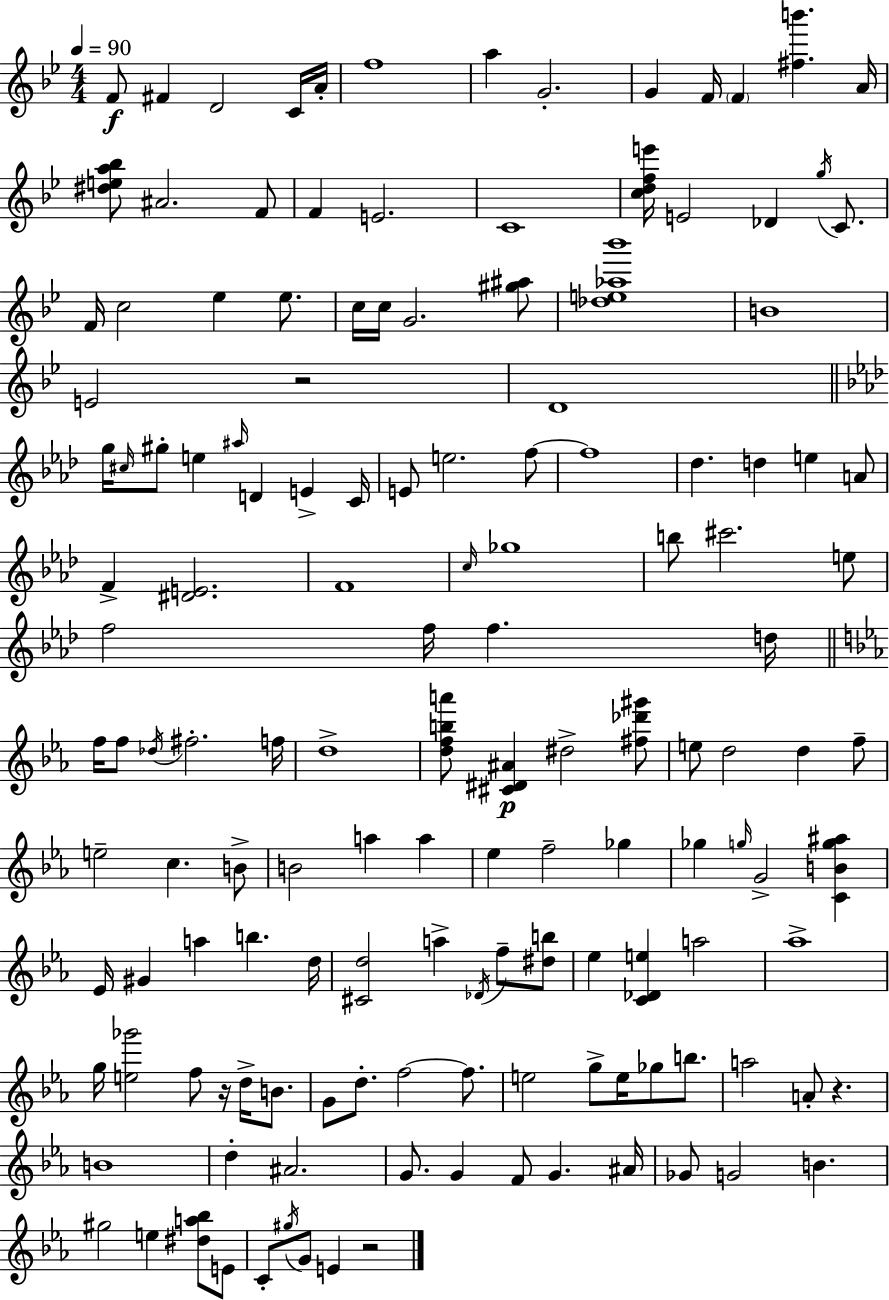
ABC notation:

X:1
T:
M:4/4
L:1/8
Q:1/4=90
K:Gm
!f!F ^F2 D4 C/2 .A/2 | f8 | a2 .G6 | G2 F/2 F2 [^f=b']3 A/2 |
[^d=eab] ^A6 F | F2 =E6 | C8 | [cdf=e']/2 =E4 _D2 {/g/2} C3/2 |
F/2 c4 e2 e3/2 | c/2 c/2 G6 [^g^a] | [_d=e_ab']8 | =B8 |
=E4 z4 | D8 ||
K:Ab
g/2 {^c/2} .^g =e2 {^a/2} =D2 !accent!=E2 =C/2 | =E =e6 f- | f8 | d3 =d2 =e2 =A |
!accent!F2 [^D=E]6 | F8 | {c/2} _g8 | =b ^c'6 =e |
f4 f/2 f3 =d/2 ||
K:Cm
f/2 f {/_d/2} .^f6 =f/2 | !accent!d8 | [df=b=a'] !p![^C^D^A]2 !accent!^d4 [^f_d'^g'] | =e d4 d2 !tenuto!f |
!tenuto!=e4 c3 !accent!=B | =B4 =a2 =a2 | e2 !tenuto!f4 _g2 | _g2 {=g/2} !accent!=G4 [C=B=g^a]2 |
E/2 ^G2 =a2 =b3 d/2 | [^Cd]4 !accent!=a2 {/_D/2} !tenuto!f [^d=b] | e2 [C_D=e]2 =a4 | !accent!a8 |
g/2 [=e_g']4 f z/2 !accent!d/2 =B3/2 | G .d3/2 f4- f3/2 | =e4 !accent!g =e/2 _g =b3/2 | =a4 .=A z3 |
=B8 | .d2 ^A6 | G3/2 G2 F G3 ^A/2 | _G =G4 =B3 |
^g4 =e2 [^d=ab] =E | .C {/^g/2} =G =E2 z4 |]